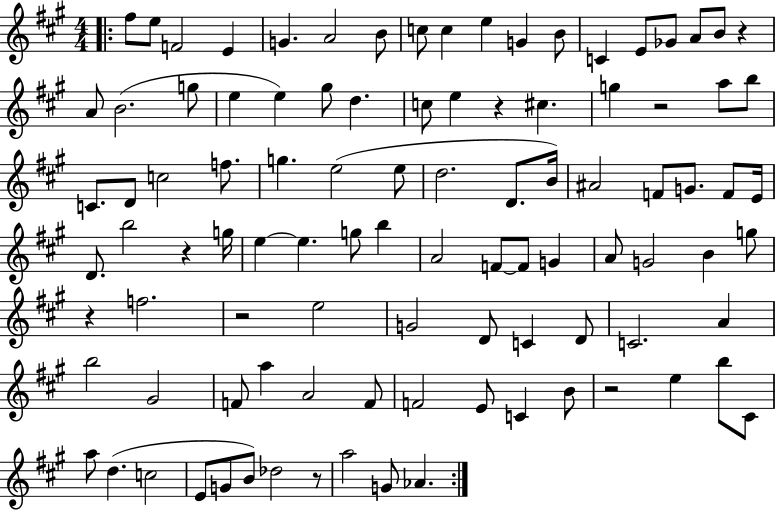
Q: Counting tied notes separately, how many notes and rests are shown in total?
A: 99